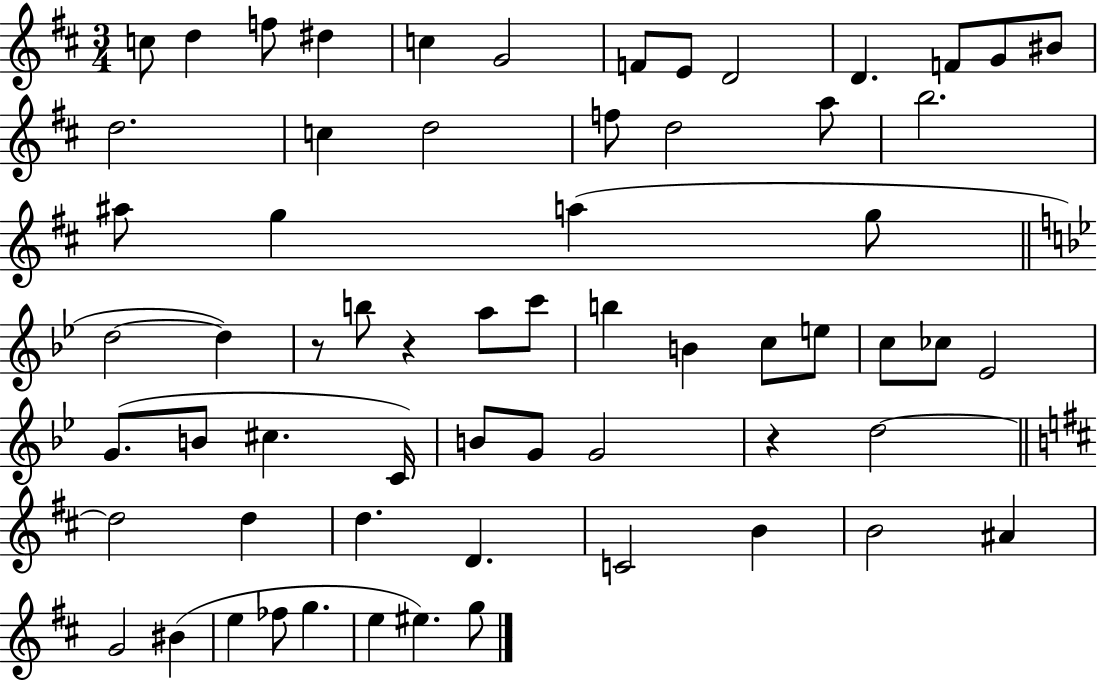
X:1
T:
M:3/4
L:1/8
K:D
=c d2 =f ^d2 | =c2 G4 | =F E D4 | D3 =F G ^B |
d6 | =c2 d4 | =f d4 a | b6 |
^a g2 (=a2 g ||
K:Bb
d4- d2) | z =b z2 a c' | =b2 =B2 c =e | c _c E4 |
(G3/2 =B ^c3 =C/2) | =B G G4 | z2 d4- ||
K:D
d4 d2 | d3 D3 | =C4 B2 | B4 ^A2 |
G4 (^B2 | e2 _f g3 | e2 ^e3) g |]